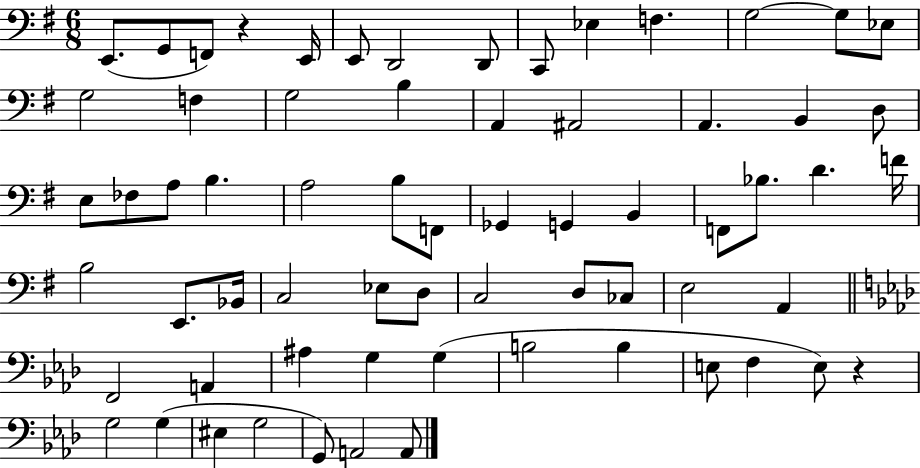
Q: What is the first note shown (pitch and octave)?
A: E2